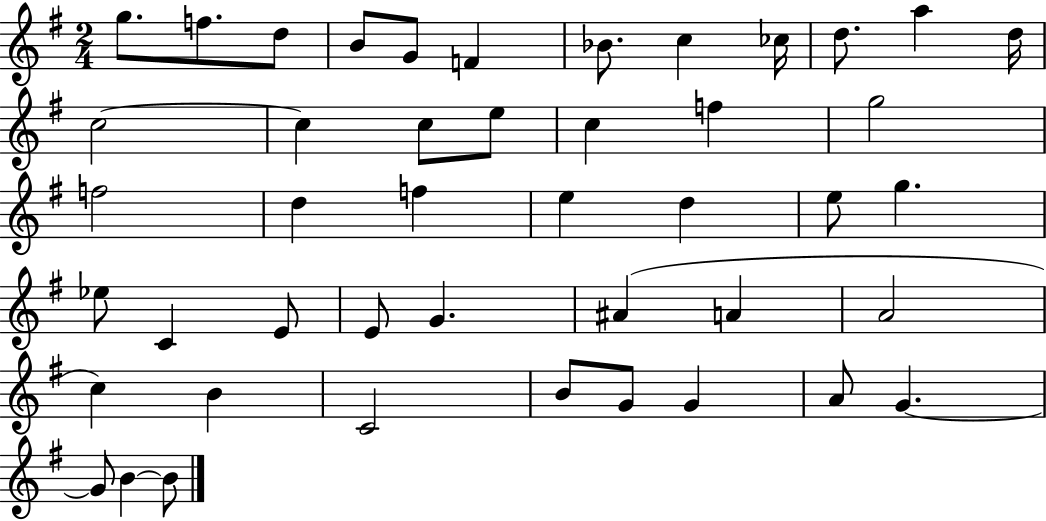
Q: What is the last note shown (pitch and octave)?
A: B4